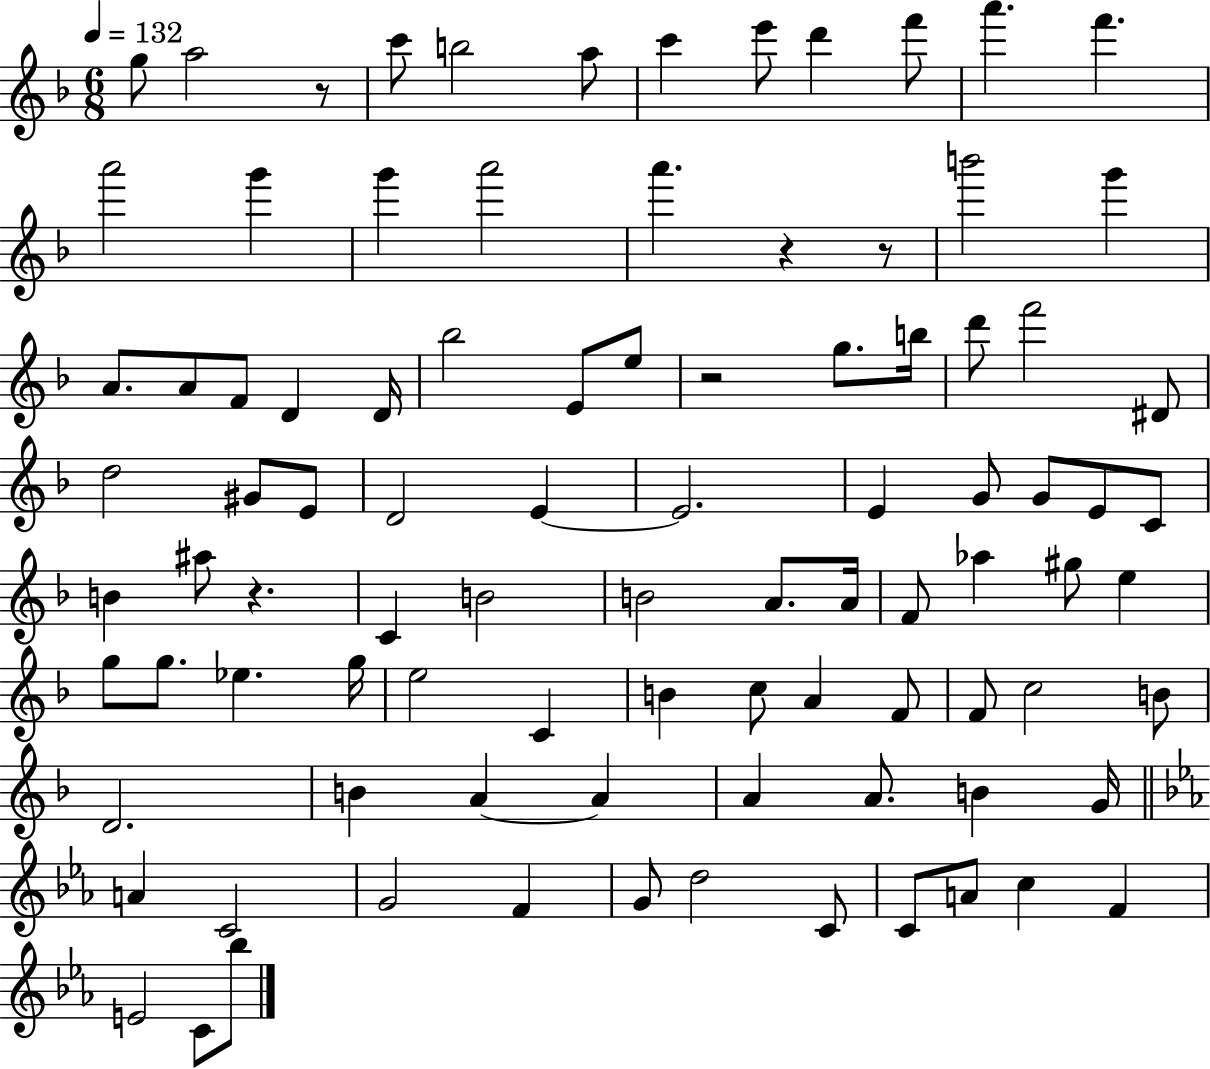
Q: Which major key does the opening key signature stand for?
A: F major